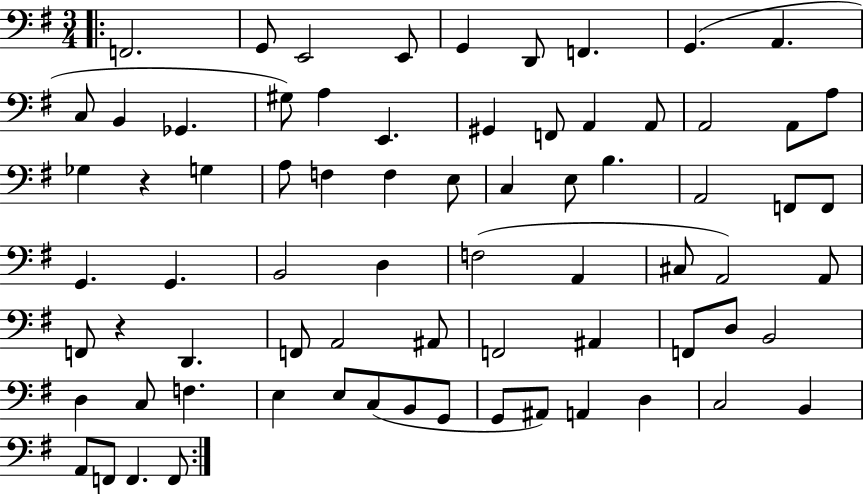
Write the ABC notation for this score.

X:1
T:
M:3/4
L:1/8
K:G clef=bass
|: =F,,6 | G,, E,,4 E,, | G,,2 D,, =F,,3 | (G,,3 A,,3 |
C, B,,2 _G,,3 | ^G,) A,2 E,,3 | ^G,,2 =F,, A,,2 A,, | A,,4 A,, A, |
_G,2 z2 =G,2 | A, =F,2 =F,2 E, | C,2 E, B,3 | A,,4 =F,, =F,, |
G,,3 G,,3 | B,,4 D,2 | (=F,4 A,,2 | ^C, A,,4) A,, |
=F,, z2 D,,3 | =F,, A,,4 ^A,, | =F,,4 ^A,,2 | =F,, D, B,,4 |
D,2 C, =F,3 | E,2 E, (C, B,, G,, | G,, ^A,,) =A,,2 D,2 | C,4 B,,2 |
A,, =F,, =F,,3 =F,, :|